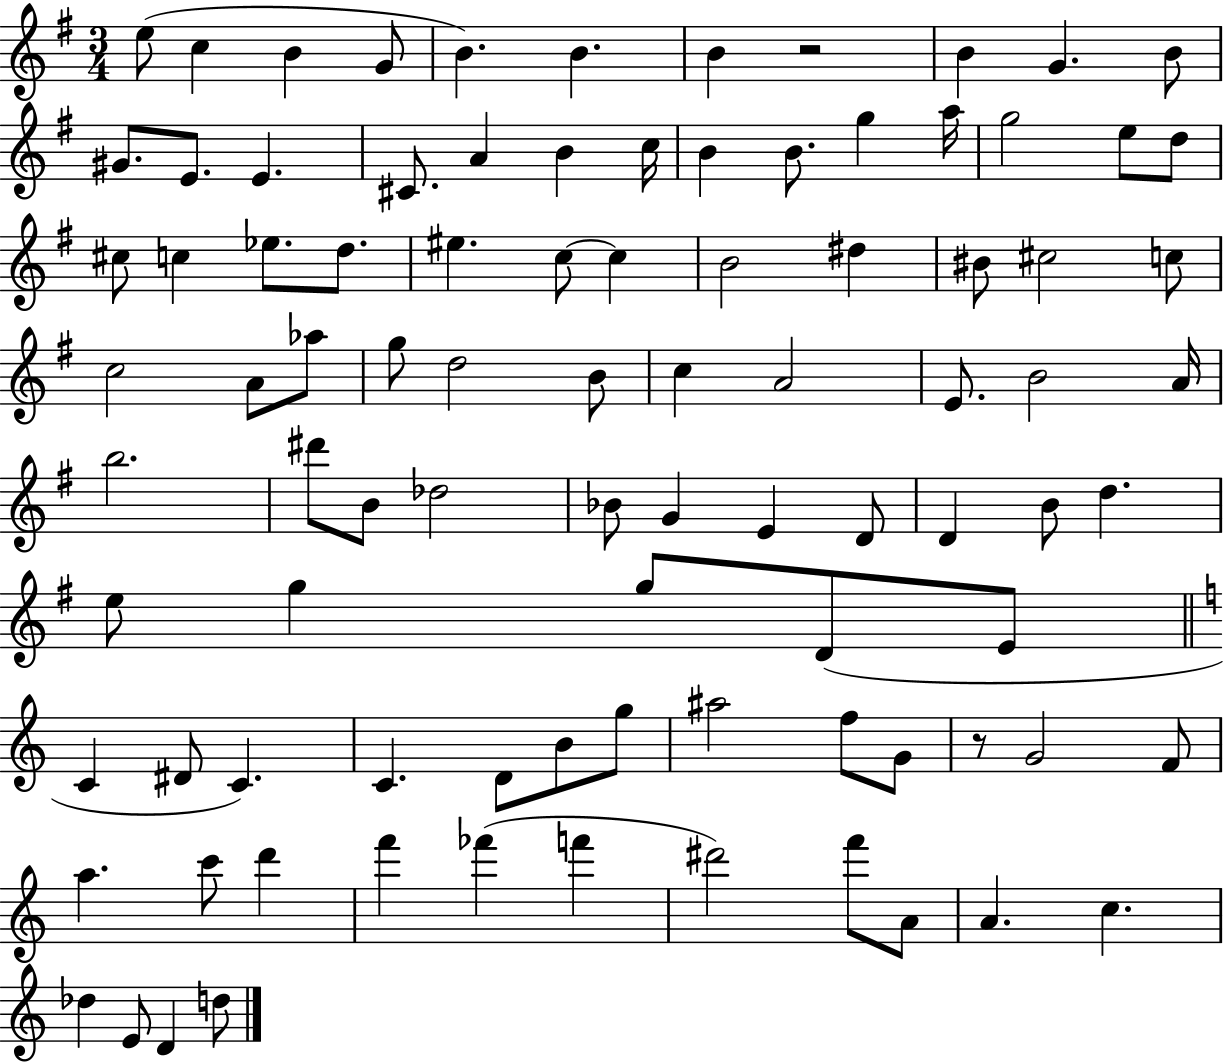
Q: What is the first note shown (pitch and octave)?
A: E5